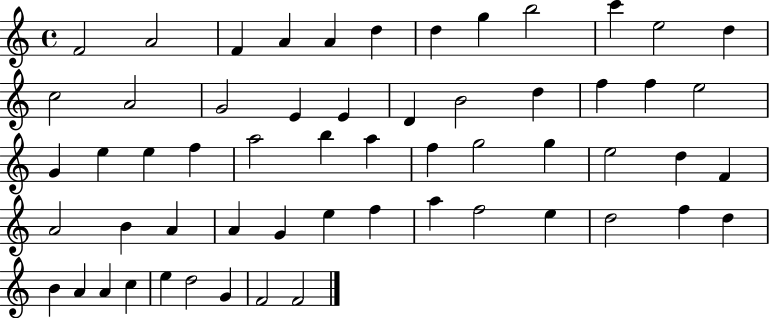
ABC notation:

X:1
T:
M:C
L:1/8
K:C
F4 A4 | F2 A2 A2 d2 | d2 g2 b4 | c'2 e4 d2 |
c4 A4 | G4 E2 E2 | D2 B4 d2 | f2 f2 e4 |
G2 e2 e2 f2 | a4 b2 a2 | f2 g4 g2 | e4 d2 F2 |
A4 B2 A2 | A2 G2 e2 f2 | a2 f4 e2 | d4 f2 d2 |
B2 A2 A2 c2 | e2 d4 G2 | F4 F4 |]